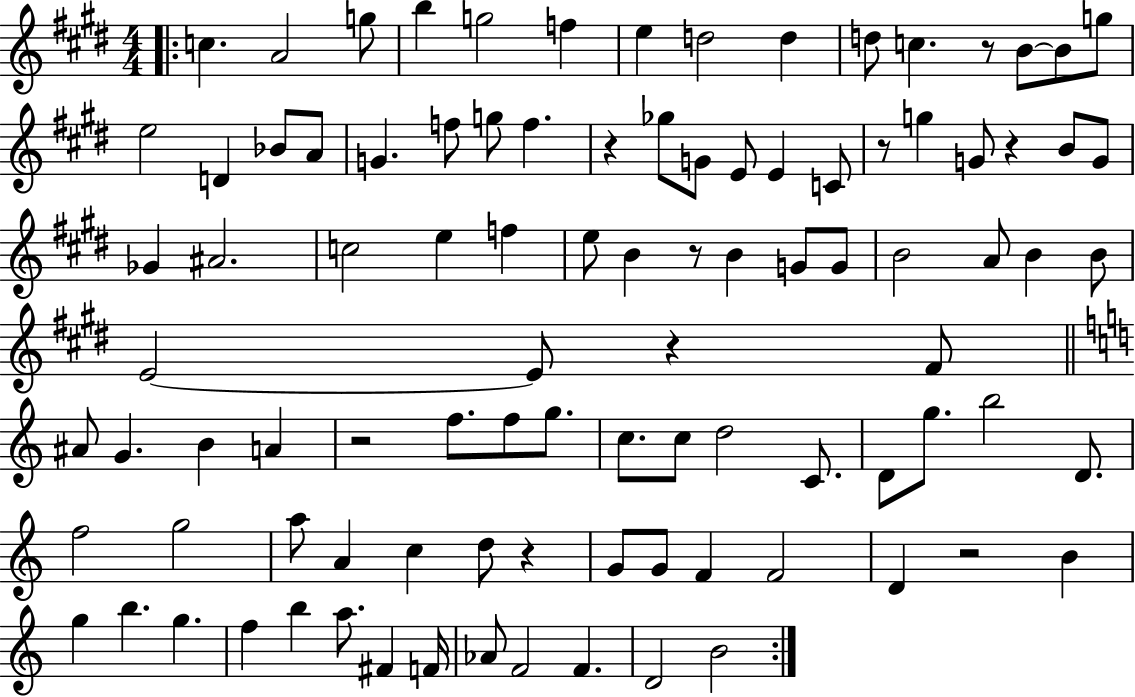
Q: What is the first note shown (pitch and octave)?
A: C5